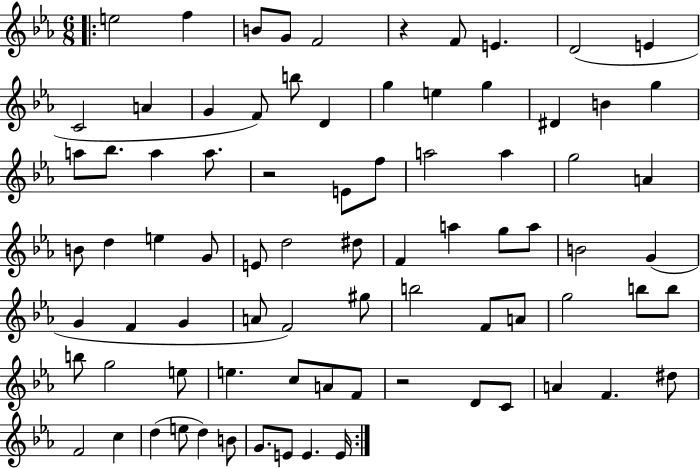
{
  \clef treble
  \numericTimeSignature
  \time 6/8
  \key ees \major
  \repeat volta 2 { \bar ".|:" e''2 f''4 | b'8 g'8 f'2 | r4 f'8 e'4. | d'2( e'4 | \break c'2 a'4 | g'4 f'8) b''8 d'4 | g''4 e''4 g''4 | dis'4 b'4 g''4 | \break a''8 bes''8. a''4 a''8. | r2 e'8 f''8 | a''2 a''4 | g''2 a'4 | \break b'8 d''4 e''4 g'8 | e'8 d''2 dis''8 | f'4 a''4 g''8 a''8 | b'2 g'4( | \break g'4 f'4 g'4 | a'8 f'2) gis''8 | b''2 f'8 a'8 | g''2 b''8 b''8 | \break b''8 g''2 e''8 | e''4. c''8 a'8 f'8 | r2 d'8 c'8 | a'4 f'4. dis''8 | \break f'2 c''4 | d''4( e''8 d''4) b'8 | g'8. e'8 e'4. e'16 | }
}